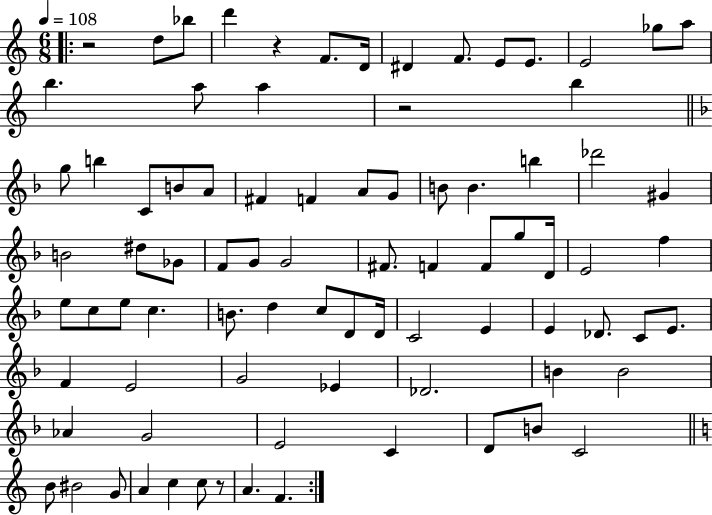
X:1
T:
M:6/8
L:1/8
Q:1/4=108
K:C
|: z4 d _b | d'2 z2 F3/2 D/2 | ^D2 F3/2 E E3/2 | E4 _g a |
b3 a a2 | z4 b2 ||
K:F
g =b2 C =B A | ^F2 =F2 A G | =B =B3 =b2 | _d'4 ^G2 |
=B4 ^d _G | F G G4 | ^F3/2 =F2 =F g D/2 | E4 f2 |
e c e c3 | =B3/2 d2 c D D/2 | C4 E2 | E2 _D3/2 C E3/2 |
F2 E4 | G4 _E2 | _D6 | =B2 =B4 |
_A2 G4 | E4 C2 | D =B C4 ||
K:C
B ^B4 G | A2 c2 c z | A3 F3 :|